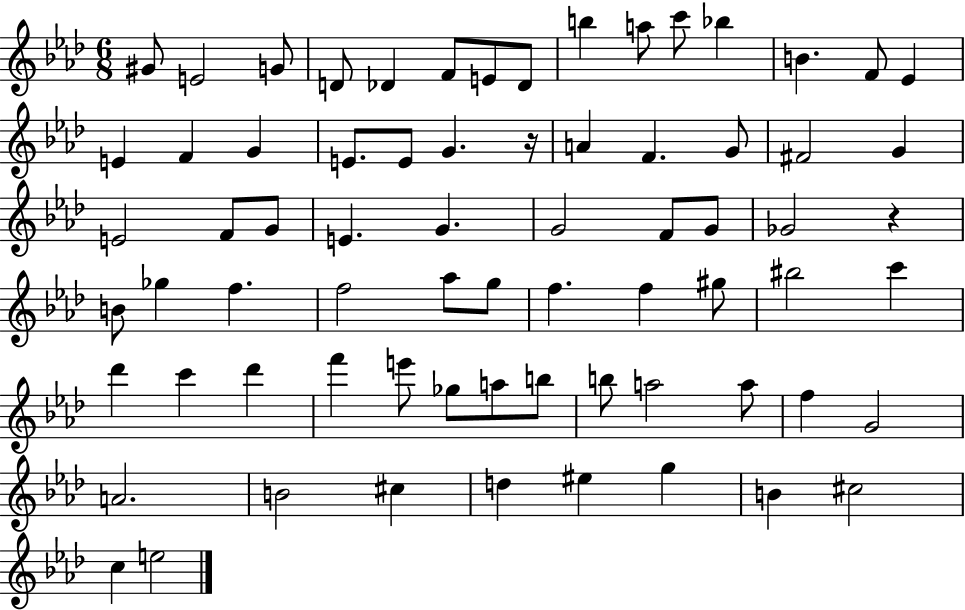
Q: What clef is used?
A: treble